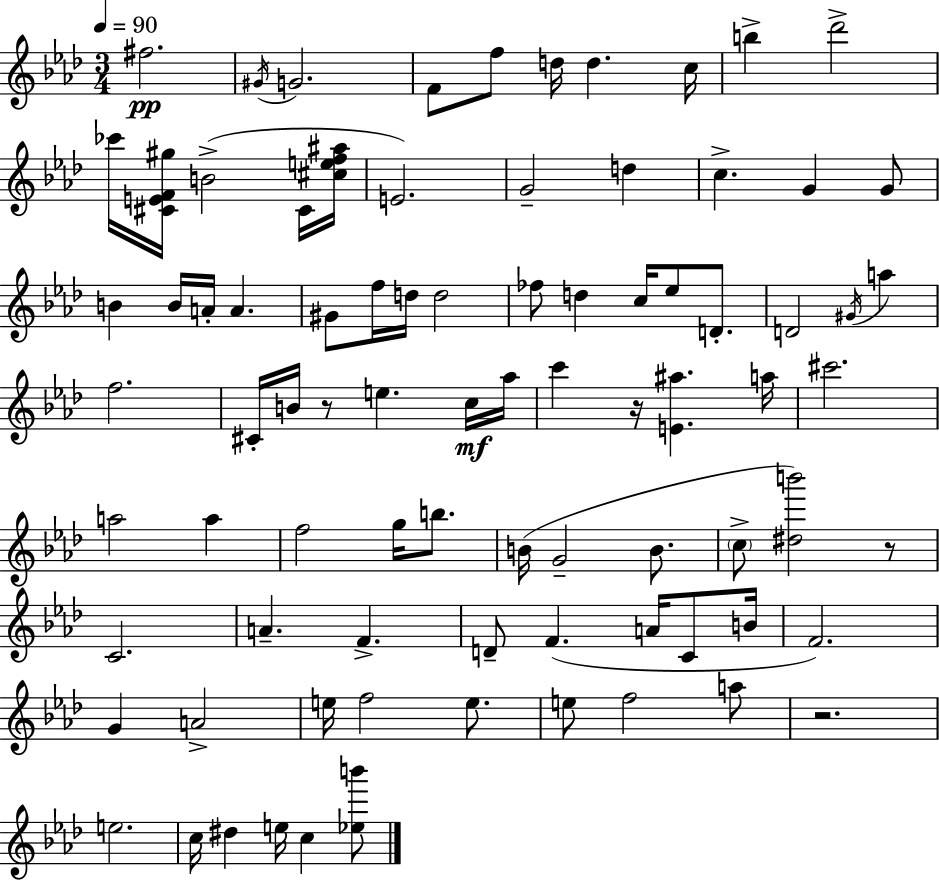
{
  \clef treble
  \numericTimeSignature
  \time 3/4
  \key f \minor
  \tempo 4 = 90
  fis''2.\pp | \acciaccatura { gis'16 } g'2. | f'8 f''8 d''16 d''4. c''16 | b''4-> des'''2-> | \break ces'''16 <cis' e' f' gis''>16 b'2->( cis'16 <cis'' e'' f'' ais''>16 | e'2.) | g'2-- d''4 | c''4.-> g'4 g'8 | \break b'4 b'16 a'16-. a'4. | gis'8 f''16 d''16 d''2 | fes''8 d''4 c''16 ees''8 d'8.-. | d'2 \acciaccatura { gis'16 } a''4 | \break f''2. | cis'16-. b'16 r8 e''4. c''16\mf aes''16 | c'''4 r16 <e' ais''>4. a''16 | cis'''2. | \break a''2 a''4 | f''2 g''16 b''8. | b'16( g'2-- b'8. | \parenthesize c''8-> <dis'' b'''>2) r8 | \break c'2. | a'4.-- f'4.-> | d'8-- f'4.( a'16 c'8 b'16 | f'2.) | \break g'4 a'2-> | e''16 f''2 e''8. | e''8 f''2 a''8 | r2. | \break e''2. | c''16 dis''4 e''16 c''4 <ees'' b'''>8 | \bar "|."
}